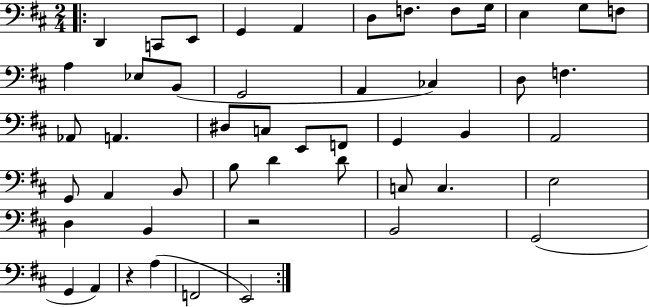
X:1
T:
M:2/4
L:1/8
K:D clef=bass
|: D,,2 =C,, E,, | G,,2 A,,2 | D, =F,3/2 =F, G,/2 | E,2 G, =F, |
A,2 _E, (B,, | G,,4 | A,,2 _C,2) | D, =F,3 |
_A,, =A,,3 | ^D, =C, E,, =F,, | G,,2 B,,2 | A,,4 |
G,, A,,2 B,, | B, D2 D | =C, =C,3 | E,4 |
D,2 B,,2 | z4 | B,,4 | (G,,4 |
G,,2 A,,2) | z2 (A,2 | =F,,4 | E,,4) :|